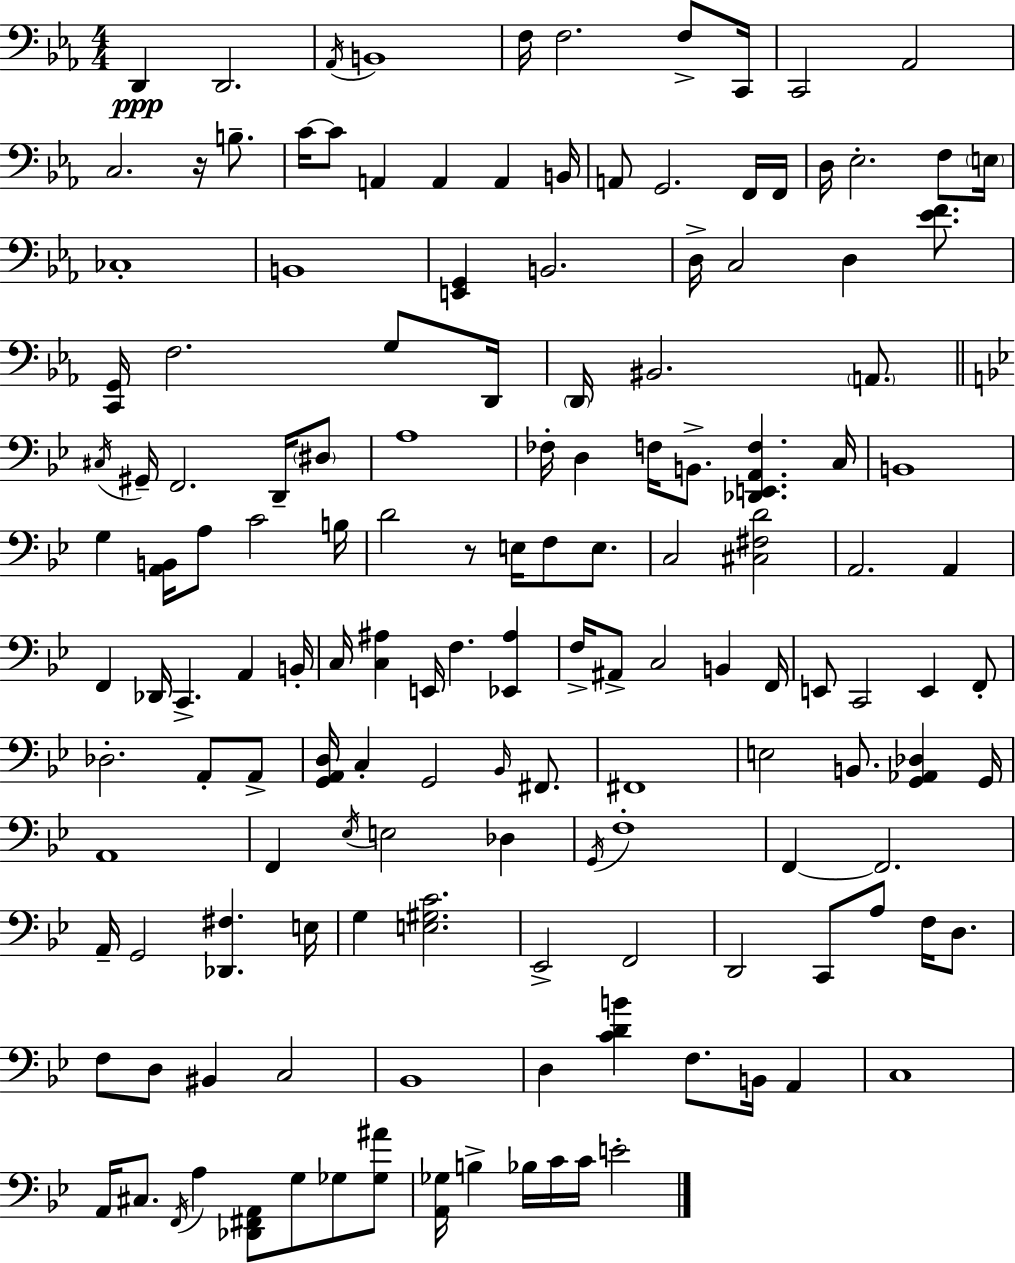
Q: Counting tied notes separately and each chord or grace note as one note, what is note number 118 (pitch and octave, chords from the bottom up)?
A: C2